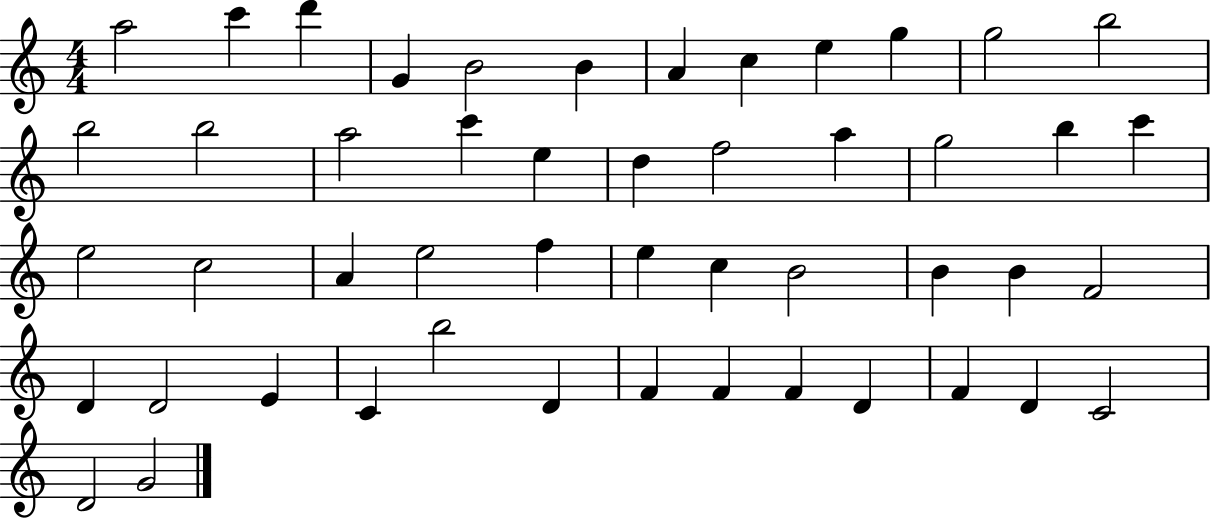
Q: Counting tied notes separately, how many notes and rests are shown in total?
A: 49